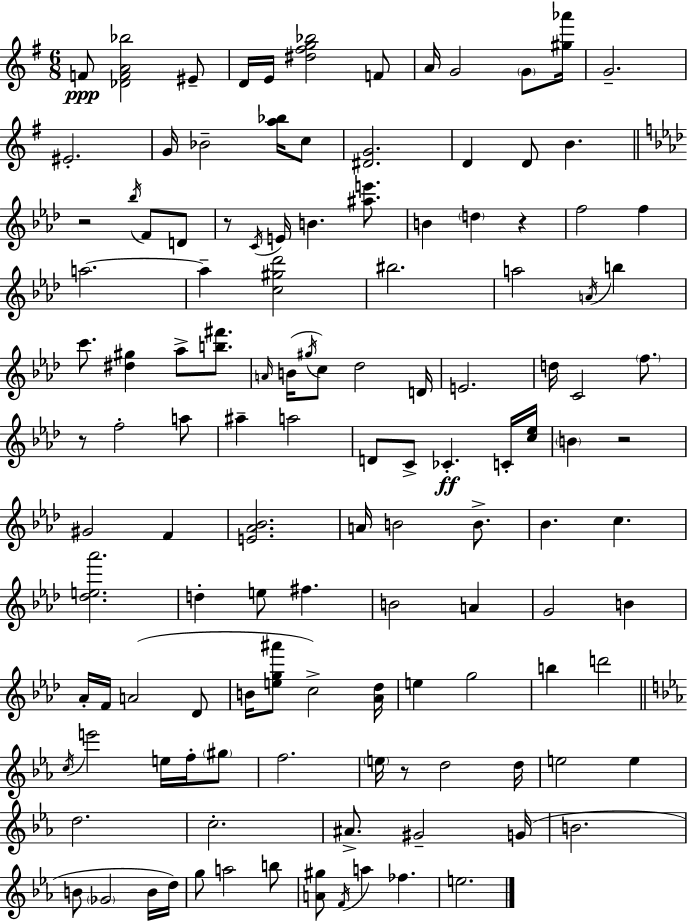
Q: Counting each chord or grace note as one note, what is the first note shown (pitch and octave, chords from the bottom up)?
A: F4